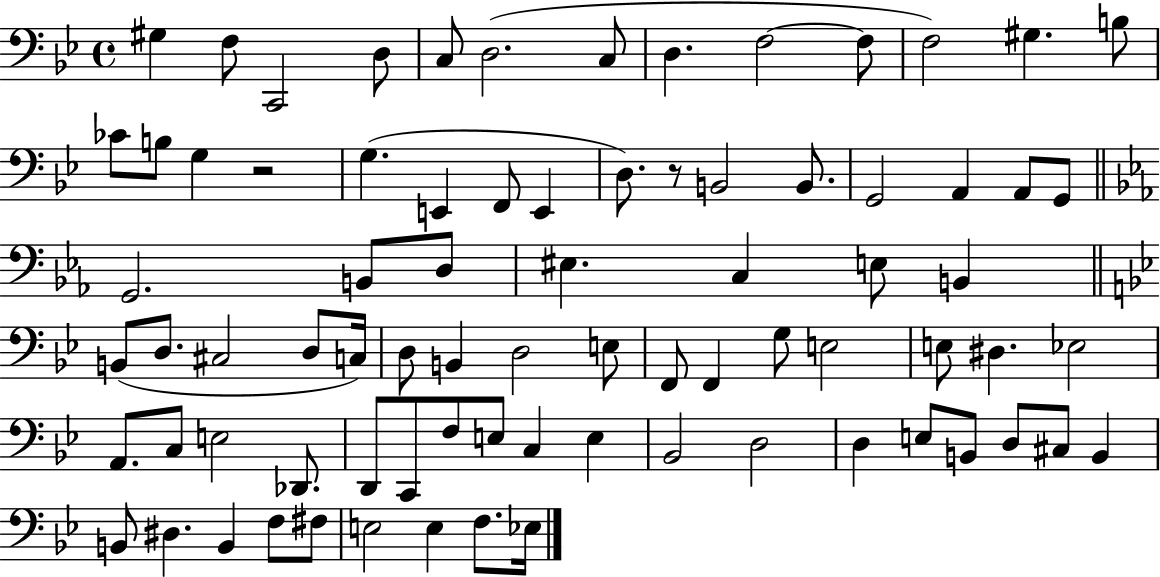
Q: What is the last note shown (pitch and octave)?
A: Eb3